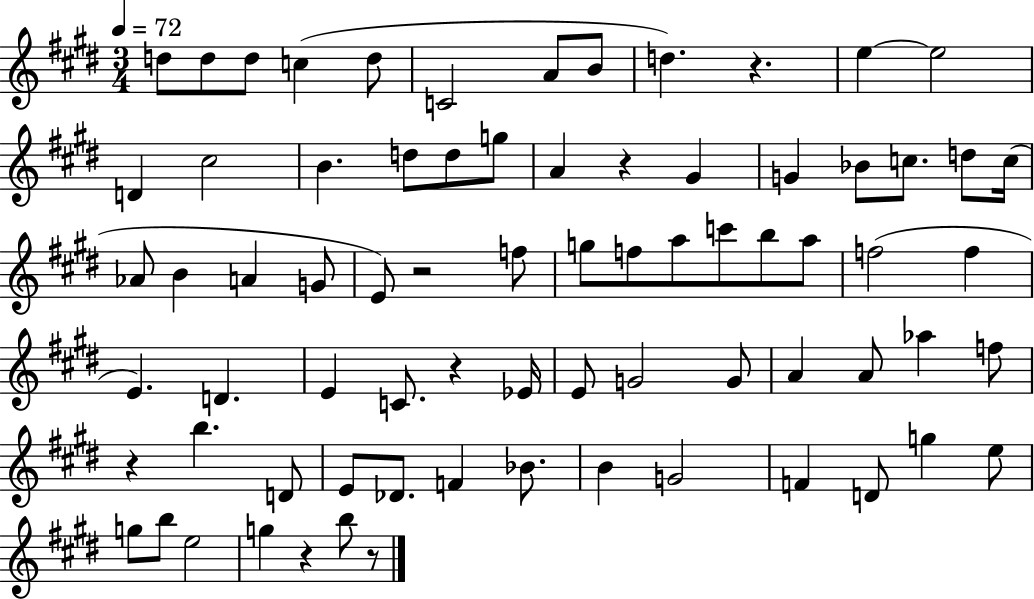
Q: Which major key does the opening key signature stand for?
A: E major